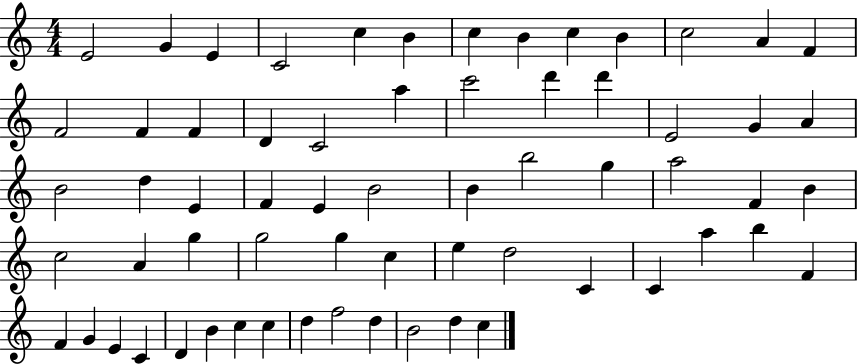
X:1
T:
M:4/4
L:1/8
K:C
E4 G2 E2 | C4 c2 B2 | c2 B2 c2 B2 | c4 A2 F2 |
F4 F2 F2 | D2 C4 a2 | c'4 d'2 d'2 | E4 G2 A2 |
B4 d2 E2 | F2 E2 B4 | B2 b4 g2 | a4 F2 B2 |
c4 A2 g2 | g4 g2 c2 | e2 d4 C2 | C2 a2 b2 F2 |
F2 G2 E2 C2 | D2 B2 c2 c2 | d2 f4 d2 | B4 d2 c2 |]